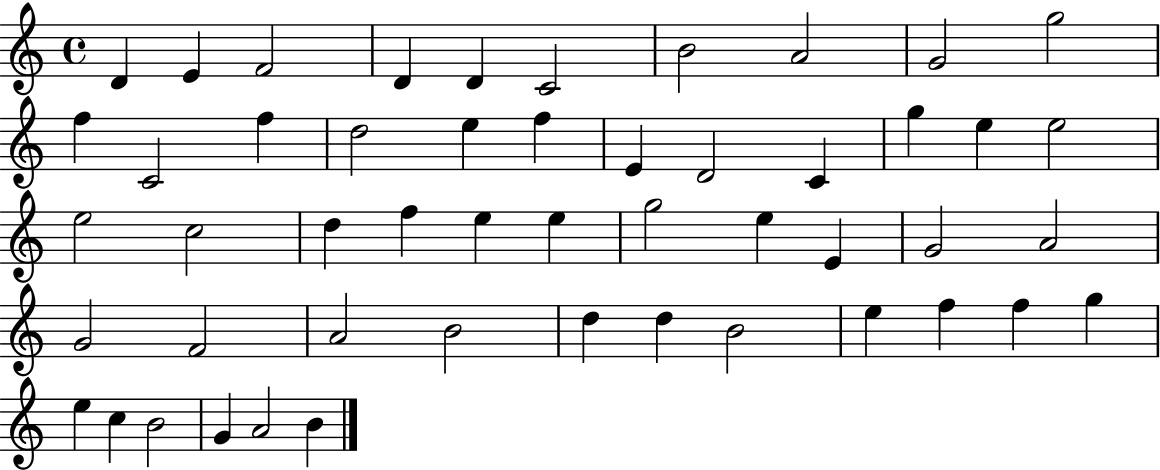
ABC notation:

X:1
T:
M:C
L:1/8
K:C
D2 E2 F4 | D2 D2 C4 | B4 A4 | G4 g4 |
f2 C4 f2 | d4 e2 f2 | E2 D4 C2 | g2 e2 e4 |
e4 c4 | d2 f2 e2 e2 | g4 e2 E2 | G4 A4 |
G4 F4 | A4 B4 | d2 d2 B4 | e2 f2 f2 g2 |
e2 c2 B4 | G2 A4 B2 |]